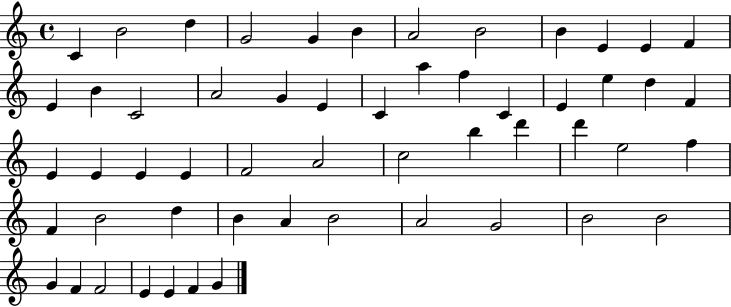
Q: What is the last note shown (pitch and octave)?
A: G4